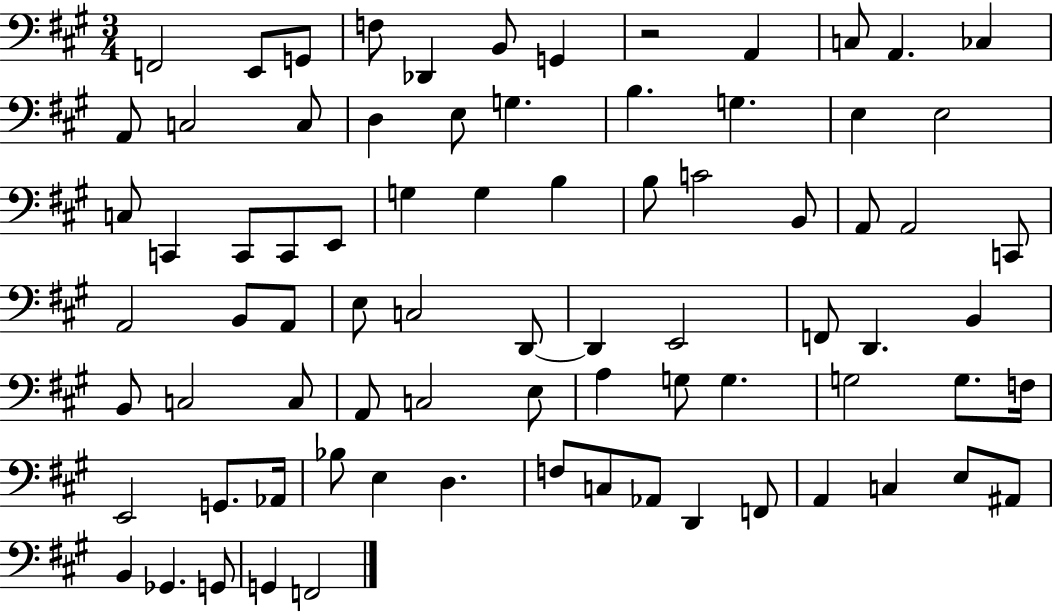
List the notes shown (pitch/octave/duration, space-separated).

F2/h E2/e G2/e F3/e Db2/q B2/e G2/q R/h A2/q C3/e A2/q. Cb3/q A2/e C3/h C3/e D3/q E3/e G3/q. B3/q. G3/q. E3/q E3/h C3/e C2/q C2/e C2/e E2/e G3/q G3/q B3/q B3/e C4/h B2/e A2/e A2/h C2/e A2/h B2/e A2/e E3/e C3/h D2/e D2/q E2/h F2/e D2/q. B2/q B2/e C3/h C3/e A2/e C3/h E3/e A3/q G3/e G3/q. G3/h G3/e. F3/s E2/h G2/e. Ab2/s Bb3/e E3/q D3/q. F3/e C3/e Ab2/e D2/q F2/e A2/q C3/q E3/e A#2/e B2/q Gb2/q. G2/e G2/q F2/h